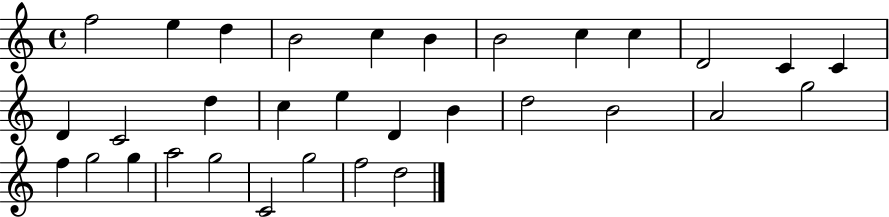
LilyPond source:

{
  \clef treble
  \time 4/4
  \defaultTimeSignature
  \key c \major
  f''2 e''4 d''4 | b'2 c''4 b'4 | b'2 c''4 c''4 | d'2 c'4 c'4 | \break d'4 c'2 d''4 | c''4 e''4 d'4 b'4 | d''2 b'2 | a'2 g''2 | \break f''4 g''2 g''4 | a''2 g''2 | c'2 g''2 | f''2 d''2 | \break \bar "|."
}